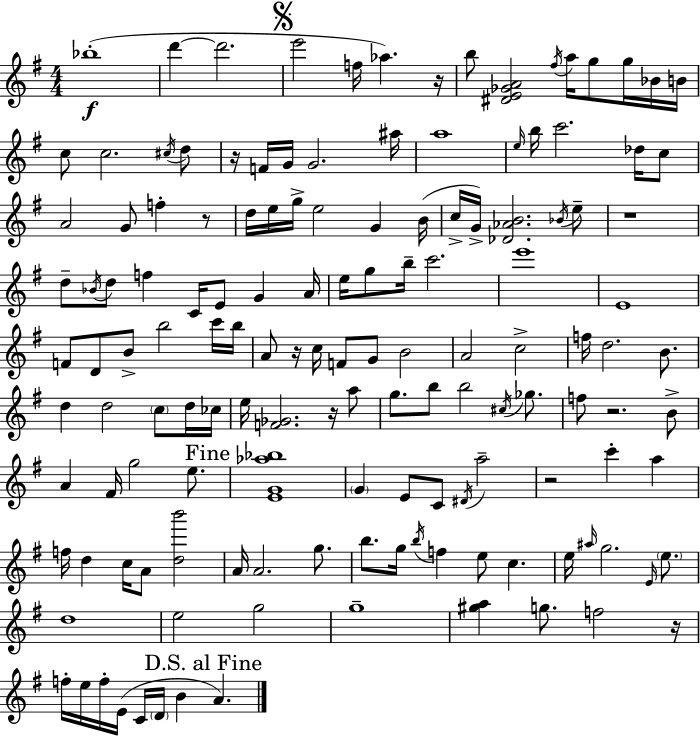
Bb5/w D6/q D6/h. E6/h F5/s Ab5/q. R/s B5/e [D#4,E4,Gb4,A4]/h {F#5/s} A5/s G5/e G5/s Bb4/s B4/s C5/e C5/h. {C#5/s} D5/e R/s F4/s G4/s G4/h. A#5/s A5/w {E5/s} B5/s C6/h. Db5/s C5/e A4/h G4/e F5/q R/e D5/s E5/s G5/s E5/h G4/q B4/s C5/s G4/s [Db4,Ab4,B4]/h. {Bb4/s} E5/e R/w D5/e {Bb4/s} D5/e F5/q C4/s E4/e G4/q A4/s E5/s G5/e B5/s C6/h. E6/w E4/w F4/e D4/e B4/e B5/h C6/s B5/s A4/e R/s C5/s F4/e G4/e B4/h A4/h C5/h F5/s D5/h. B4/e. D5/q D5/h C5/e D5/s Cb5/s E5/s [F4,Gb4]/h. R/s A5/e G5/e. B5/e B5/h {C#5/s} Gb5/e. F5/e R/h. B4/e A4/q F#4/s G5/h E5/e. [E4,G4,Ab5,Bb5]/w G4/q E4/e C4/e {D#4/s} A5/h R/h C6/q A5/q F5/s D5/q C5/s A4/e [D5,B6]/h A4/s A4/h. G5/e. B5/e. G5/s {B5/s} F5/q E5/e C5/q. E5/s {A#5/s} G5/h. {E4/s} E5/e. D5/w E5/h G5/h G5/w [G#5,A5]/q G5/e. F5/h R/s F5/s E5/s F5/s E4/s C4/s D4/s B4/q A4/q.